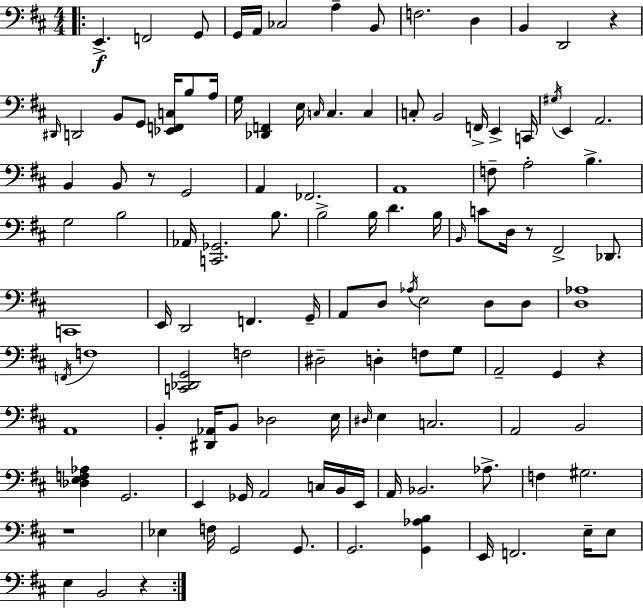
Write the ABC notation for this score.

X:1
T:
M:4/4
L:1/8
K:D clef=bass
|: !f!!accent!E,,3 =F,,4 G,, | G,,/2 A,,/2 _C,4 !tenuto!A,2 B,, | =F,6 D,2 | B,,2 D,,4 z2 |
{^D,,/2} =D,,4 B,, G,, [_E,,=F,,=C,]/2 B, A,/2 | G,/2 [_D,,=F,,]2 E,/2 {=C,/2} =C,3 =C,2 | .=C, B,,4 !accent!=F,,/2 !accent!E,,2 =C,,/2 | {/^G,/2} E,,2 A,,6 |
B,,2 B,, z G,,4 | A,,2 _F,,6 | A,,8 | !tenuto!=F, .A,4 !accent!B,3 |
G,4 B,4 | _A,,/2 [=C,,_G,,]6 B,3/2 | !accent!B,4 B,/2 D3 B,/2 | {B,,/2} =C D,/2 z !accent!F,,4 _D,,3/2 |
=C,,8 | E,,/2 D,,4 =F,,3 !tenuto!G,,/2 | A,, D, {/_A,/2} E,4 D, D, | [D,_A,]8 |
{/=F,,/2} =F,8 | [=C,,_D,,G,,]4 =F,4 | !tenuto!^D,4 .=D,2 =F, G, | !tenuto!A,,4 G,,2 z2 |
A,,8 | .B,,2 [^D,,_A,,]/2 B,, _D,4 E,/2 | {^D,/2} E,2 =C,6 | A,,4 B,,4 |
[_D,E,=F,_A,]2 G,,6 | E,,2 _G,,/2 A,,4 =C,/2 B,,/2 E,,/2 | A,,/2 _B,,6 !accent!_A,3/2 | =F,2 ^G,6 |
z8 | _E,2 =F,/2 G,,4 G,,3/2 | G,,6 [G,,_A,B,]2 | E,,/2 =F,,6 !tenuto!E,/2 E, |
E,2 B,,4 z2 :|